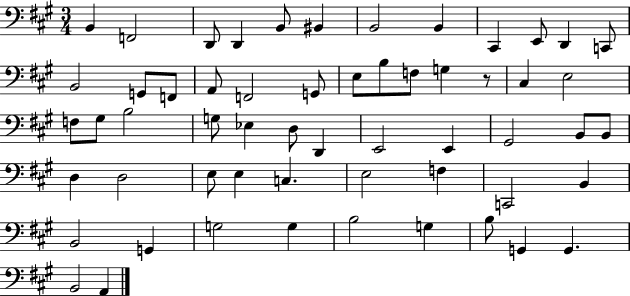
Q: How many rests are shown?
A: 1